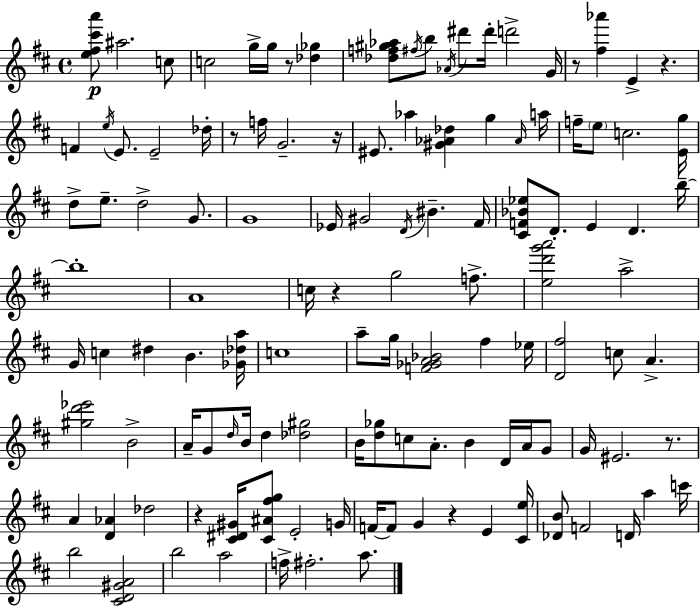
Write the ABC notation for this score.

X:1
T:
M:C
L:1/8
K:D
!p![efc'a'] ^a6 =c | =c4 !accent!g/2 g/2 z [_d_g]2 | [_d=f^g_a] {/^f/2} b {/_A/2} ^d' .^d'/2 !accent!=d'4 =G/2 | z [f_a']2 !accent!E2 z3 |
=F2 {/e/2} E3/2 !tenuto!E4 ._d/2 | z =f/2 !tenuto!G6 z/2 | ^E3/2 _a2 [^G_A_d]2 =g2 {_A/2} =a/2 | !tenuto!=f/2 e =c6 [Eg]/2 |
!accent!d !tenuto!e3/2 !accent!d4 G3/2 | G8 | _E/2 ^G4 {/D/2} !tenuto!^B3 F/2 | [C=F_B_e] .D3/2 =E2 D3 !tenuto!=b/2- |
.b8 | A8 | =c/2 z2 g4 !accent!=f3/2 | [ed'g'a']4 !accent!a4 |
G/2 =c2 ^d2 B3 [_G_da]/2 | =c8 | !tenuto!a g/2 [=F_GA_B]4 ^f2 _e/2 | [Df]4 =c !accent!A3 |
[^gd'_e']4 !accent!B4 | !tenuto!A/2 G {d/2} B/2 d2 [_d^g]4 | B/2 [d_g] =c .A3/2 B2 D/2 A/2 =G | G/2 ^E6 z3/2 |
A2 [D_A]2 _d4 | z2 [C^D^G]/2 [C^Af=g] .E4 =G/2 | =F/2- =F G2 z2 E2 [Ce]/2 | [_DB] =F4 =D/2 a2 =c'/2 |
b4 [CD^GA]4 | b4 a4 | !accent!=f/2 .^f6 a3/2 |]